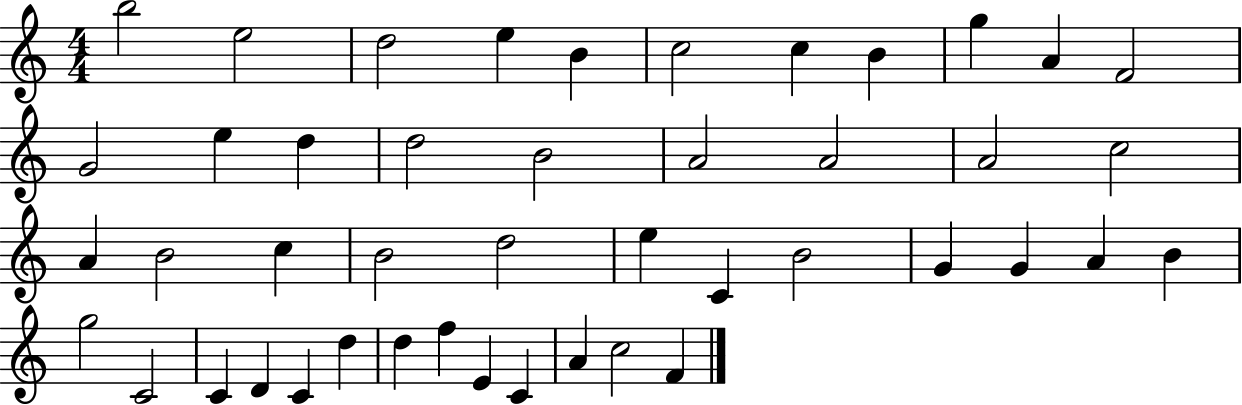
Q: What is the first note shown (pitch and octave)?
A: B5